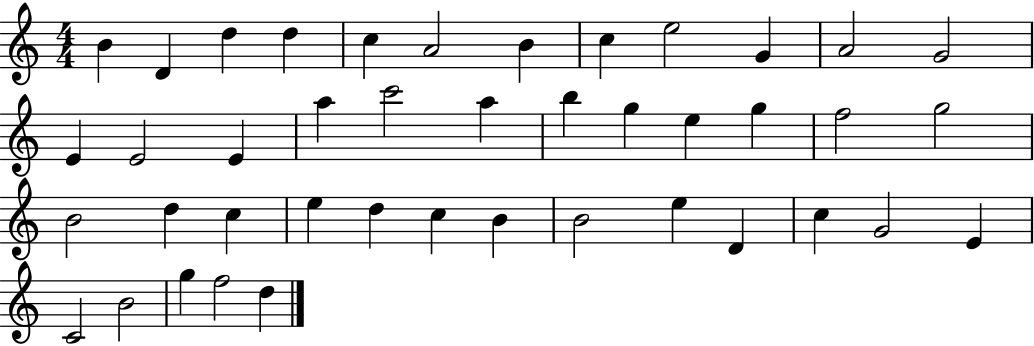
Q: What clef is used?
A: treble